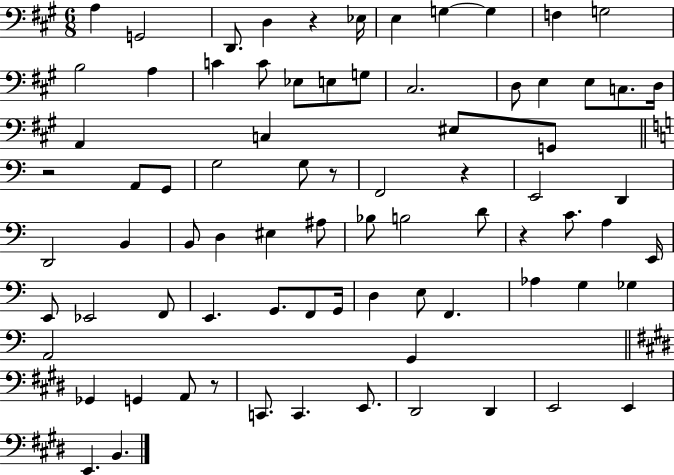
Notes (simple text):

A3/q G2/h D2/e. D3/q R/q Eb3/s E3/q G3/q G3/q F3/q G3/h B3/h A3/q C4/q C4/e Eb3/e E3/e G3/e C#3/h. D3/e E3/q E3/e C3/e. D3/s A2/q C3/q E#3/e G2/e R/h A2/e G2/e G3/h G3/e R/e F2/h R/q E2/h D2/q D2/h B2/q B2/e D3/q E#3/q A#3/e Bb3/e B3/h D4/e R/q C4/e. A3/q E2/s E2/e Eb2/h F2/e E2/q. G2/e. F2/e G2/s D3/q E3/e F2/q. Ab3/q G3/q Gb3/q A2/h G2/q Gb2/q G2/q A2/e R/e C2/e. C2/q. E2/e. D#2/h D#2/q E2/h E2/q E2/q. B2/q.